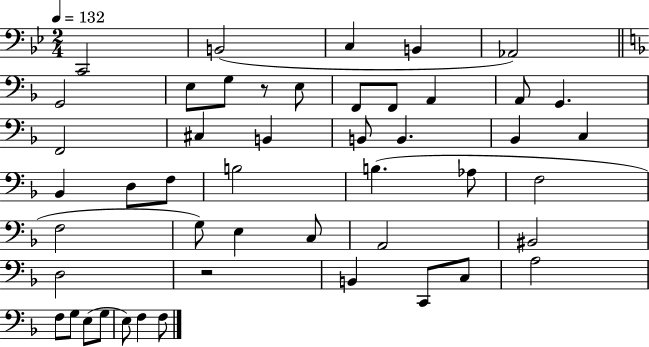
C2/h B2/h C3/q B2/q Ab2/h G2/h E3/e G3/e R/e E3/e F2/e F2/e A2/q A2/e G2/q. F2/h C#3/q B2/q B2/e B2/q. Bb2/q C3/q Bb2/q D3/e F3/e B3/h B3/q. Ab3/e F3/h F3/h G3/e E3/q C3/e A2/h B#2/h D3/h R/h B2/q C2/e C3/e A3/h F3/e G3/e E3/e G3/e E3/e F3/q F3/e